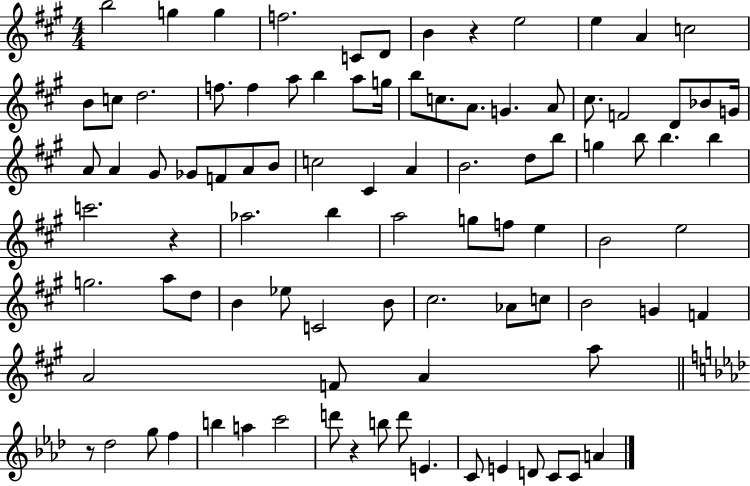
{
  \clef treble
  \numericTimeSignature
  \time 4/4
  \key a \major
  b''2 g''4 g''4 | f''2. c'8 d'8 | b'4 r4 e''2 | e''4 a'4 c''2 | \break b'8 c''8 d''2. | f''8. f''4 a''8 b''4 a''8 g''16 | b''8 c''8. a'8. g'4. a'8 | cis''8. f'2 d'8 bes'8 g'16 | \break a'8 a'4 gis'8 ges'8 f'8 a'8 b'8 | c''2 cis'4 a'4 | b'2. d''8 b''8 | g''4 b''8 b''4. b''4 | \break c'''2. r4 | aes''2. b''4 | a''2 g''8 f''8 e''4 | b'2 e''2 | \break g''2. a''8 d''8 | b'4 ees''8 c'2 b'8 | cis''2. aes'8 c''8 | b'2 g'4 f'4 | \break a'2 f'8 a'4 a''8 | \bar "||" \break \key aes \major r8 des''2 g''8 f''4 | b''4 a''4 c'''2 | d'''8 r4 b''8 d'''8 e'4. | c'8 e'4 d'8 c'8 c'8 a'4 | \break \bar "|."
}